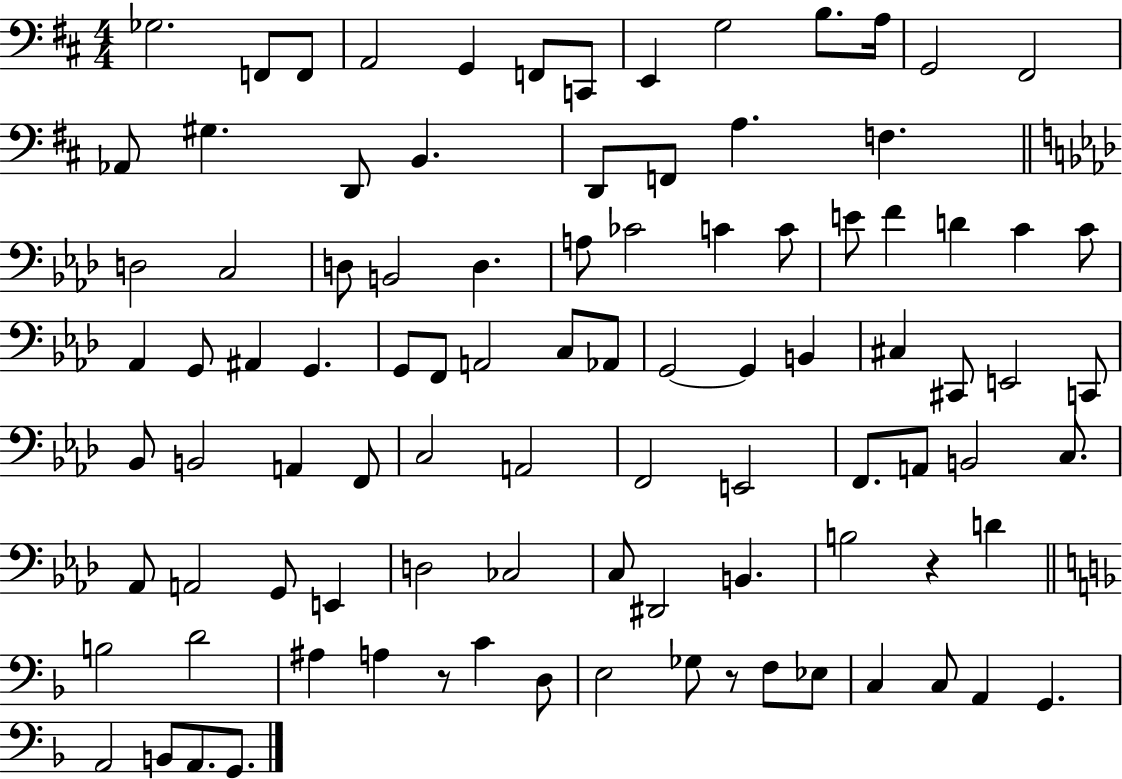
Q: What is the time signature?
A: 4/4